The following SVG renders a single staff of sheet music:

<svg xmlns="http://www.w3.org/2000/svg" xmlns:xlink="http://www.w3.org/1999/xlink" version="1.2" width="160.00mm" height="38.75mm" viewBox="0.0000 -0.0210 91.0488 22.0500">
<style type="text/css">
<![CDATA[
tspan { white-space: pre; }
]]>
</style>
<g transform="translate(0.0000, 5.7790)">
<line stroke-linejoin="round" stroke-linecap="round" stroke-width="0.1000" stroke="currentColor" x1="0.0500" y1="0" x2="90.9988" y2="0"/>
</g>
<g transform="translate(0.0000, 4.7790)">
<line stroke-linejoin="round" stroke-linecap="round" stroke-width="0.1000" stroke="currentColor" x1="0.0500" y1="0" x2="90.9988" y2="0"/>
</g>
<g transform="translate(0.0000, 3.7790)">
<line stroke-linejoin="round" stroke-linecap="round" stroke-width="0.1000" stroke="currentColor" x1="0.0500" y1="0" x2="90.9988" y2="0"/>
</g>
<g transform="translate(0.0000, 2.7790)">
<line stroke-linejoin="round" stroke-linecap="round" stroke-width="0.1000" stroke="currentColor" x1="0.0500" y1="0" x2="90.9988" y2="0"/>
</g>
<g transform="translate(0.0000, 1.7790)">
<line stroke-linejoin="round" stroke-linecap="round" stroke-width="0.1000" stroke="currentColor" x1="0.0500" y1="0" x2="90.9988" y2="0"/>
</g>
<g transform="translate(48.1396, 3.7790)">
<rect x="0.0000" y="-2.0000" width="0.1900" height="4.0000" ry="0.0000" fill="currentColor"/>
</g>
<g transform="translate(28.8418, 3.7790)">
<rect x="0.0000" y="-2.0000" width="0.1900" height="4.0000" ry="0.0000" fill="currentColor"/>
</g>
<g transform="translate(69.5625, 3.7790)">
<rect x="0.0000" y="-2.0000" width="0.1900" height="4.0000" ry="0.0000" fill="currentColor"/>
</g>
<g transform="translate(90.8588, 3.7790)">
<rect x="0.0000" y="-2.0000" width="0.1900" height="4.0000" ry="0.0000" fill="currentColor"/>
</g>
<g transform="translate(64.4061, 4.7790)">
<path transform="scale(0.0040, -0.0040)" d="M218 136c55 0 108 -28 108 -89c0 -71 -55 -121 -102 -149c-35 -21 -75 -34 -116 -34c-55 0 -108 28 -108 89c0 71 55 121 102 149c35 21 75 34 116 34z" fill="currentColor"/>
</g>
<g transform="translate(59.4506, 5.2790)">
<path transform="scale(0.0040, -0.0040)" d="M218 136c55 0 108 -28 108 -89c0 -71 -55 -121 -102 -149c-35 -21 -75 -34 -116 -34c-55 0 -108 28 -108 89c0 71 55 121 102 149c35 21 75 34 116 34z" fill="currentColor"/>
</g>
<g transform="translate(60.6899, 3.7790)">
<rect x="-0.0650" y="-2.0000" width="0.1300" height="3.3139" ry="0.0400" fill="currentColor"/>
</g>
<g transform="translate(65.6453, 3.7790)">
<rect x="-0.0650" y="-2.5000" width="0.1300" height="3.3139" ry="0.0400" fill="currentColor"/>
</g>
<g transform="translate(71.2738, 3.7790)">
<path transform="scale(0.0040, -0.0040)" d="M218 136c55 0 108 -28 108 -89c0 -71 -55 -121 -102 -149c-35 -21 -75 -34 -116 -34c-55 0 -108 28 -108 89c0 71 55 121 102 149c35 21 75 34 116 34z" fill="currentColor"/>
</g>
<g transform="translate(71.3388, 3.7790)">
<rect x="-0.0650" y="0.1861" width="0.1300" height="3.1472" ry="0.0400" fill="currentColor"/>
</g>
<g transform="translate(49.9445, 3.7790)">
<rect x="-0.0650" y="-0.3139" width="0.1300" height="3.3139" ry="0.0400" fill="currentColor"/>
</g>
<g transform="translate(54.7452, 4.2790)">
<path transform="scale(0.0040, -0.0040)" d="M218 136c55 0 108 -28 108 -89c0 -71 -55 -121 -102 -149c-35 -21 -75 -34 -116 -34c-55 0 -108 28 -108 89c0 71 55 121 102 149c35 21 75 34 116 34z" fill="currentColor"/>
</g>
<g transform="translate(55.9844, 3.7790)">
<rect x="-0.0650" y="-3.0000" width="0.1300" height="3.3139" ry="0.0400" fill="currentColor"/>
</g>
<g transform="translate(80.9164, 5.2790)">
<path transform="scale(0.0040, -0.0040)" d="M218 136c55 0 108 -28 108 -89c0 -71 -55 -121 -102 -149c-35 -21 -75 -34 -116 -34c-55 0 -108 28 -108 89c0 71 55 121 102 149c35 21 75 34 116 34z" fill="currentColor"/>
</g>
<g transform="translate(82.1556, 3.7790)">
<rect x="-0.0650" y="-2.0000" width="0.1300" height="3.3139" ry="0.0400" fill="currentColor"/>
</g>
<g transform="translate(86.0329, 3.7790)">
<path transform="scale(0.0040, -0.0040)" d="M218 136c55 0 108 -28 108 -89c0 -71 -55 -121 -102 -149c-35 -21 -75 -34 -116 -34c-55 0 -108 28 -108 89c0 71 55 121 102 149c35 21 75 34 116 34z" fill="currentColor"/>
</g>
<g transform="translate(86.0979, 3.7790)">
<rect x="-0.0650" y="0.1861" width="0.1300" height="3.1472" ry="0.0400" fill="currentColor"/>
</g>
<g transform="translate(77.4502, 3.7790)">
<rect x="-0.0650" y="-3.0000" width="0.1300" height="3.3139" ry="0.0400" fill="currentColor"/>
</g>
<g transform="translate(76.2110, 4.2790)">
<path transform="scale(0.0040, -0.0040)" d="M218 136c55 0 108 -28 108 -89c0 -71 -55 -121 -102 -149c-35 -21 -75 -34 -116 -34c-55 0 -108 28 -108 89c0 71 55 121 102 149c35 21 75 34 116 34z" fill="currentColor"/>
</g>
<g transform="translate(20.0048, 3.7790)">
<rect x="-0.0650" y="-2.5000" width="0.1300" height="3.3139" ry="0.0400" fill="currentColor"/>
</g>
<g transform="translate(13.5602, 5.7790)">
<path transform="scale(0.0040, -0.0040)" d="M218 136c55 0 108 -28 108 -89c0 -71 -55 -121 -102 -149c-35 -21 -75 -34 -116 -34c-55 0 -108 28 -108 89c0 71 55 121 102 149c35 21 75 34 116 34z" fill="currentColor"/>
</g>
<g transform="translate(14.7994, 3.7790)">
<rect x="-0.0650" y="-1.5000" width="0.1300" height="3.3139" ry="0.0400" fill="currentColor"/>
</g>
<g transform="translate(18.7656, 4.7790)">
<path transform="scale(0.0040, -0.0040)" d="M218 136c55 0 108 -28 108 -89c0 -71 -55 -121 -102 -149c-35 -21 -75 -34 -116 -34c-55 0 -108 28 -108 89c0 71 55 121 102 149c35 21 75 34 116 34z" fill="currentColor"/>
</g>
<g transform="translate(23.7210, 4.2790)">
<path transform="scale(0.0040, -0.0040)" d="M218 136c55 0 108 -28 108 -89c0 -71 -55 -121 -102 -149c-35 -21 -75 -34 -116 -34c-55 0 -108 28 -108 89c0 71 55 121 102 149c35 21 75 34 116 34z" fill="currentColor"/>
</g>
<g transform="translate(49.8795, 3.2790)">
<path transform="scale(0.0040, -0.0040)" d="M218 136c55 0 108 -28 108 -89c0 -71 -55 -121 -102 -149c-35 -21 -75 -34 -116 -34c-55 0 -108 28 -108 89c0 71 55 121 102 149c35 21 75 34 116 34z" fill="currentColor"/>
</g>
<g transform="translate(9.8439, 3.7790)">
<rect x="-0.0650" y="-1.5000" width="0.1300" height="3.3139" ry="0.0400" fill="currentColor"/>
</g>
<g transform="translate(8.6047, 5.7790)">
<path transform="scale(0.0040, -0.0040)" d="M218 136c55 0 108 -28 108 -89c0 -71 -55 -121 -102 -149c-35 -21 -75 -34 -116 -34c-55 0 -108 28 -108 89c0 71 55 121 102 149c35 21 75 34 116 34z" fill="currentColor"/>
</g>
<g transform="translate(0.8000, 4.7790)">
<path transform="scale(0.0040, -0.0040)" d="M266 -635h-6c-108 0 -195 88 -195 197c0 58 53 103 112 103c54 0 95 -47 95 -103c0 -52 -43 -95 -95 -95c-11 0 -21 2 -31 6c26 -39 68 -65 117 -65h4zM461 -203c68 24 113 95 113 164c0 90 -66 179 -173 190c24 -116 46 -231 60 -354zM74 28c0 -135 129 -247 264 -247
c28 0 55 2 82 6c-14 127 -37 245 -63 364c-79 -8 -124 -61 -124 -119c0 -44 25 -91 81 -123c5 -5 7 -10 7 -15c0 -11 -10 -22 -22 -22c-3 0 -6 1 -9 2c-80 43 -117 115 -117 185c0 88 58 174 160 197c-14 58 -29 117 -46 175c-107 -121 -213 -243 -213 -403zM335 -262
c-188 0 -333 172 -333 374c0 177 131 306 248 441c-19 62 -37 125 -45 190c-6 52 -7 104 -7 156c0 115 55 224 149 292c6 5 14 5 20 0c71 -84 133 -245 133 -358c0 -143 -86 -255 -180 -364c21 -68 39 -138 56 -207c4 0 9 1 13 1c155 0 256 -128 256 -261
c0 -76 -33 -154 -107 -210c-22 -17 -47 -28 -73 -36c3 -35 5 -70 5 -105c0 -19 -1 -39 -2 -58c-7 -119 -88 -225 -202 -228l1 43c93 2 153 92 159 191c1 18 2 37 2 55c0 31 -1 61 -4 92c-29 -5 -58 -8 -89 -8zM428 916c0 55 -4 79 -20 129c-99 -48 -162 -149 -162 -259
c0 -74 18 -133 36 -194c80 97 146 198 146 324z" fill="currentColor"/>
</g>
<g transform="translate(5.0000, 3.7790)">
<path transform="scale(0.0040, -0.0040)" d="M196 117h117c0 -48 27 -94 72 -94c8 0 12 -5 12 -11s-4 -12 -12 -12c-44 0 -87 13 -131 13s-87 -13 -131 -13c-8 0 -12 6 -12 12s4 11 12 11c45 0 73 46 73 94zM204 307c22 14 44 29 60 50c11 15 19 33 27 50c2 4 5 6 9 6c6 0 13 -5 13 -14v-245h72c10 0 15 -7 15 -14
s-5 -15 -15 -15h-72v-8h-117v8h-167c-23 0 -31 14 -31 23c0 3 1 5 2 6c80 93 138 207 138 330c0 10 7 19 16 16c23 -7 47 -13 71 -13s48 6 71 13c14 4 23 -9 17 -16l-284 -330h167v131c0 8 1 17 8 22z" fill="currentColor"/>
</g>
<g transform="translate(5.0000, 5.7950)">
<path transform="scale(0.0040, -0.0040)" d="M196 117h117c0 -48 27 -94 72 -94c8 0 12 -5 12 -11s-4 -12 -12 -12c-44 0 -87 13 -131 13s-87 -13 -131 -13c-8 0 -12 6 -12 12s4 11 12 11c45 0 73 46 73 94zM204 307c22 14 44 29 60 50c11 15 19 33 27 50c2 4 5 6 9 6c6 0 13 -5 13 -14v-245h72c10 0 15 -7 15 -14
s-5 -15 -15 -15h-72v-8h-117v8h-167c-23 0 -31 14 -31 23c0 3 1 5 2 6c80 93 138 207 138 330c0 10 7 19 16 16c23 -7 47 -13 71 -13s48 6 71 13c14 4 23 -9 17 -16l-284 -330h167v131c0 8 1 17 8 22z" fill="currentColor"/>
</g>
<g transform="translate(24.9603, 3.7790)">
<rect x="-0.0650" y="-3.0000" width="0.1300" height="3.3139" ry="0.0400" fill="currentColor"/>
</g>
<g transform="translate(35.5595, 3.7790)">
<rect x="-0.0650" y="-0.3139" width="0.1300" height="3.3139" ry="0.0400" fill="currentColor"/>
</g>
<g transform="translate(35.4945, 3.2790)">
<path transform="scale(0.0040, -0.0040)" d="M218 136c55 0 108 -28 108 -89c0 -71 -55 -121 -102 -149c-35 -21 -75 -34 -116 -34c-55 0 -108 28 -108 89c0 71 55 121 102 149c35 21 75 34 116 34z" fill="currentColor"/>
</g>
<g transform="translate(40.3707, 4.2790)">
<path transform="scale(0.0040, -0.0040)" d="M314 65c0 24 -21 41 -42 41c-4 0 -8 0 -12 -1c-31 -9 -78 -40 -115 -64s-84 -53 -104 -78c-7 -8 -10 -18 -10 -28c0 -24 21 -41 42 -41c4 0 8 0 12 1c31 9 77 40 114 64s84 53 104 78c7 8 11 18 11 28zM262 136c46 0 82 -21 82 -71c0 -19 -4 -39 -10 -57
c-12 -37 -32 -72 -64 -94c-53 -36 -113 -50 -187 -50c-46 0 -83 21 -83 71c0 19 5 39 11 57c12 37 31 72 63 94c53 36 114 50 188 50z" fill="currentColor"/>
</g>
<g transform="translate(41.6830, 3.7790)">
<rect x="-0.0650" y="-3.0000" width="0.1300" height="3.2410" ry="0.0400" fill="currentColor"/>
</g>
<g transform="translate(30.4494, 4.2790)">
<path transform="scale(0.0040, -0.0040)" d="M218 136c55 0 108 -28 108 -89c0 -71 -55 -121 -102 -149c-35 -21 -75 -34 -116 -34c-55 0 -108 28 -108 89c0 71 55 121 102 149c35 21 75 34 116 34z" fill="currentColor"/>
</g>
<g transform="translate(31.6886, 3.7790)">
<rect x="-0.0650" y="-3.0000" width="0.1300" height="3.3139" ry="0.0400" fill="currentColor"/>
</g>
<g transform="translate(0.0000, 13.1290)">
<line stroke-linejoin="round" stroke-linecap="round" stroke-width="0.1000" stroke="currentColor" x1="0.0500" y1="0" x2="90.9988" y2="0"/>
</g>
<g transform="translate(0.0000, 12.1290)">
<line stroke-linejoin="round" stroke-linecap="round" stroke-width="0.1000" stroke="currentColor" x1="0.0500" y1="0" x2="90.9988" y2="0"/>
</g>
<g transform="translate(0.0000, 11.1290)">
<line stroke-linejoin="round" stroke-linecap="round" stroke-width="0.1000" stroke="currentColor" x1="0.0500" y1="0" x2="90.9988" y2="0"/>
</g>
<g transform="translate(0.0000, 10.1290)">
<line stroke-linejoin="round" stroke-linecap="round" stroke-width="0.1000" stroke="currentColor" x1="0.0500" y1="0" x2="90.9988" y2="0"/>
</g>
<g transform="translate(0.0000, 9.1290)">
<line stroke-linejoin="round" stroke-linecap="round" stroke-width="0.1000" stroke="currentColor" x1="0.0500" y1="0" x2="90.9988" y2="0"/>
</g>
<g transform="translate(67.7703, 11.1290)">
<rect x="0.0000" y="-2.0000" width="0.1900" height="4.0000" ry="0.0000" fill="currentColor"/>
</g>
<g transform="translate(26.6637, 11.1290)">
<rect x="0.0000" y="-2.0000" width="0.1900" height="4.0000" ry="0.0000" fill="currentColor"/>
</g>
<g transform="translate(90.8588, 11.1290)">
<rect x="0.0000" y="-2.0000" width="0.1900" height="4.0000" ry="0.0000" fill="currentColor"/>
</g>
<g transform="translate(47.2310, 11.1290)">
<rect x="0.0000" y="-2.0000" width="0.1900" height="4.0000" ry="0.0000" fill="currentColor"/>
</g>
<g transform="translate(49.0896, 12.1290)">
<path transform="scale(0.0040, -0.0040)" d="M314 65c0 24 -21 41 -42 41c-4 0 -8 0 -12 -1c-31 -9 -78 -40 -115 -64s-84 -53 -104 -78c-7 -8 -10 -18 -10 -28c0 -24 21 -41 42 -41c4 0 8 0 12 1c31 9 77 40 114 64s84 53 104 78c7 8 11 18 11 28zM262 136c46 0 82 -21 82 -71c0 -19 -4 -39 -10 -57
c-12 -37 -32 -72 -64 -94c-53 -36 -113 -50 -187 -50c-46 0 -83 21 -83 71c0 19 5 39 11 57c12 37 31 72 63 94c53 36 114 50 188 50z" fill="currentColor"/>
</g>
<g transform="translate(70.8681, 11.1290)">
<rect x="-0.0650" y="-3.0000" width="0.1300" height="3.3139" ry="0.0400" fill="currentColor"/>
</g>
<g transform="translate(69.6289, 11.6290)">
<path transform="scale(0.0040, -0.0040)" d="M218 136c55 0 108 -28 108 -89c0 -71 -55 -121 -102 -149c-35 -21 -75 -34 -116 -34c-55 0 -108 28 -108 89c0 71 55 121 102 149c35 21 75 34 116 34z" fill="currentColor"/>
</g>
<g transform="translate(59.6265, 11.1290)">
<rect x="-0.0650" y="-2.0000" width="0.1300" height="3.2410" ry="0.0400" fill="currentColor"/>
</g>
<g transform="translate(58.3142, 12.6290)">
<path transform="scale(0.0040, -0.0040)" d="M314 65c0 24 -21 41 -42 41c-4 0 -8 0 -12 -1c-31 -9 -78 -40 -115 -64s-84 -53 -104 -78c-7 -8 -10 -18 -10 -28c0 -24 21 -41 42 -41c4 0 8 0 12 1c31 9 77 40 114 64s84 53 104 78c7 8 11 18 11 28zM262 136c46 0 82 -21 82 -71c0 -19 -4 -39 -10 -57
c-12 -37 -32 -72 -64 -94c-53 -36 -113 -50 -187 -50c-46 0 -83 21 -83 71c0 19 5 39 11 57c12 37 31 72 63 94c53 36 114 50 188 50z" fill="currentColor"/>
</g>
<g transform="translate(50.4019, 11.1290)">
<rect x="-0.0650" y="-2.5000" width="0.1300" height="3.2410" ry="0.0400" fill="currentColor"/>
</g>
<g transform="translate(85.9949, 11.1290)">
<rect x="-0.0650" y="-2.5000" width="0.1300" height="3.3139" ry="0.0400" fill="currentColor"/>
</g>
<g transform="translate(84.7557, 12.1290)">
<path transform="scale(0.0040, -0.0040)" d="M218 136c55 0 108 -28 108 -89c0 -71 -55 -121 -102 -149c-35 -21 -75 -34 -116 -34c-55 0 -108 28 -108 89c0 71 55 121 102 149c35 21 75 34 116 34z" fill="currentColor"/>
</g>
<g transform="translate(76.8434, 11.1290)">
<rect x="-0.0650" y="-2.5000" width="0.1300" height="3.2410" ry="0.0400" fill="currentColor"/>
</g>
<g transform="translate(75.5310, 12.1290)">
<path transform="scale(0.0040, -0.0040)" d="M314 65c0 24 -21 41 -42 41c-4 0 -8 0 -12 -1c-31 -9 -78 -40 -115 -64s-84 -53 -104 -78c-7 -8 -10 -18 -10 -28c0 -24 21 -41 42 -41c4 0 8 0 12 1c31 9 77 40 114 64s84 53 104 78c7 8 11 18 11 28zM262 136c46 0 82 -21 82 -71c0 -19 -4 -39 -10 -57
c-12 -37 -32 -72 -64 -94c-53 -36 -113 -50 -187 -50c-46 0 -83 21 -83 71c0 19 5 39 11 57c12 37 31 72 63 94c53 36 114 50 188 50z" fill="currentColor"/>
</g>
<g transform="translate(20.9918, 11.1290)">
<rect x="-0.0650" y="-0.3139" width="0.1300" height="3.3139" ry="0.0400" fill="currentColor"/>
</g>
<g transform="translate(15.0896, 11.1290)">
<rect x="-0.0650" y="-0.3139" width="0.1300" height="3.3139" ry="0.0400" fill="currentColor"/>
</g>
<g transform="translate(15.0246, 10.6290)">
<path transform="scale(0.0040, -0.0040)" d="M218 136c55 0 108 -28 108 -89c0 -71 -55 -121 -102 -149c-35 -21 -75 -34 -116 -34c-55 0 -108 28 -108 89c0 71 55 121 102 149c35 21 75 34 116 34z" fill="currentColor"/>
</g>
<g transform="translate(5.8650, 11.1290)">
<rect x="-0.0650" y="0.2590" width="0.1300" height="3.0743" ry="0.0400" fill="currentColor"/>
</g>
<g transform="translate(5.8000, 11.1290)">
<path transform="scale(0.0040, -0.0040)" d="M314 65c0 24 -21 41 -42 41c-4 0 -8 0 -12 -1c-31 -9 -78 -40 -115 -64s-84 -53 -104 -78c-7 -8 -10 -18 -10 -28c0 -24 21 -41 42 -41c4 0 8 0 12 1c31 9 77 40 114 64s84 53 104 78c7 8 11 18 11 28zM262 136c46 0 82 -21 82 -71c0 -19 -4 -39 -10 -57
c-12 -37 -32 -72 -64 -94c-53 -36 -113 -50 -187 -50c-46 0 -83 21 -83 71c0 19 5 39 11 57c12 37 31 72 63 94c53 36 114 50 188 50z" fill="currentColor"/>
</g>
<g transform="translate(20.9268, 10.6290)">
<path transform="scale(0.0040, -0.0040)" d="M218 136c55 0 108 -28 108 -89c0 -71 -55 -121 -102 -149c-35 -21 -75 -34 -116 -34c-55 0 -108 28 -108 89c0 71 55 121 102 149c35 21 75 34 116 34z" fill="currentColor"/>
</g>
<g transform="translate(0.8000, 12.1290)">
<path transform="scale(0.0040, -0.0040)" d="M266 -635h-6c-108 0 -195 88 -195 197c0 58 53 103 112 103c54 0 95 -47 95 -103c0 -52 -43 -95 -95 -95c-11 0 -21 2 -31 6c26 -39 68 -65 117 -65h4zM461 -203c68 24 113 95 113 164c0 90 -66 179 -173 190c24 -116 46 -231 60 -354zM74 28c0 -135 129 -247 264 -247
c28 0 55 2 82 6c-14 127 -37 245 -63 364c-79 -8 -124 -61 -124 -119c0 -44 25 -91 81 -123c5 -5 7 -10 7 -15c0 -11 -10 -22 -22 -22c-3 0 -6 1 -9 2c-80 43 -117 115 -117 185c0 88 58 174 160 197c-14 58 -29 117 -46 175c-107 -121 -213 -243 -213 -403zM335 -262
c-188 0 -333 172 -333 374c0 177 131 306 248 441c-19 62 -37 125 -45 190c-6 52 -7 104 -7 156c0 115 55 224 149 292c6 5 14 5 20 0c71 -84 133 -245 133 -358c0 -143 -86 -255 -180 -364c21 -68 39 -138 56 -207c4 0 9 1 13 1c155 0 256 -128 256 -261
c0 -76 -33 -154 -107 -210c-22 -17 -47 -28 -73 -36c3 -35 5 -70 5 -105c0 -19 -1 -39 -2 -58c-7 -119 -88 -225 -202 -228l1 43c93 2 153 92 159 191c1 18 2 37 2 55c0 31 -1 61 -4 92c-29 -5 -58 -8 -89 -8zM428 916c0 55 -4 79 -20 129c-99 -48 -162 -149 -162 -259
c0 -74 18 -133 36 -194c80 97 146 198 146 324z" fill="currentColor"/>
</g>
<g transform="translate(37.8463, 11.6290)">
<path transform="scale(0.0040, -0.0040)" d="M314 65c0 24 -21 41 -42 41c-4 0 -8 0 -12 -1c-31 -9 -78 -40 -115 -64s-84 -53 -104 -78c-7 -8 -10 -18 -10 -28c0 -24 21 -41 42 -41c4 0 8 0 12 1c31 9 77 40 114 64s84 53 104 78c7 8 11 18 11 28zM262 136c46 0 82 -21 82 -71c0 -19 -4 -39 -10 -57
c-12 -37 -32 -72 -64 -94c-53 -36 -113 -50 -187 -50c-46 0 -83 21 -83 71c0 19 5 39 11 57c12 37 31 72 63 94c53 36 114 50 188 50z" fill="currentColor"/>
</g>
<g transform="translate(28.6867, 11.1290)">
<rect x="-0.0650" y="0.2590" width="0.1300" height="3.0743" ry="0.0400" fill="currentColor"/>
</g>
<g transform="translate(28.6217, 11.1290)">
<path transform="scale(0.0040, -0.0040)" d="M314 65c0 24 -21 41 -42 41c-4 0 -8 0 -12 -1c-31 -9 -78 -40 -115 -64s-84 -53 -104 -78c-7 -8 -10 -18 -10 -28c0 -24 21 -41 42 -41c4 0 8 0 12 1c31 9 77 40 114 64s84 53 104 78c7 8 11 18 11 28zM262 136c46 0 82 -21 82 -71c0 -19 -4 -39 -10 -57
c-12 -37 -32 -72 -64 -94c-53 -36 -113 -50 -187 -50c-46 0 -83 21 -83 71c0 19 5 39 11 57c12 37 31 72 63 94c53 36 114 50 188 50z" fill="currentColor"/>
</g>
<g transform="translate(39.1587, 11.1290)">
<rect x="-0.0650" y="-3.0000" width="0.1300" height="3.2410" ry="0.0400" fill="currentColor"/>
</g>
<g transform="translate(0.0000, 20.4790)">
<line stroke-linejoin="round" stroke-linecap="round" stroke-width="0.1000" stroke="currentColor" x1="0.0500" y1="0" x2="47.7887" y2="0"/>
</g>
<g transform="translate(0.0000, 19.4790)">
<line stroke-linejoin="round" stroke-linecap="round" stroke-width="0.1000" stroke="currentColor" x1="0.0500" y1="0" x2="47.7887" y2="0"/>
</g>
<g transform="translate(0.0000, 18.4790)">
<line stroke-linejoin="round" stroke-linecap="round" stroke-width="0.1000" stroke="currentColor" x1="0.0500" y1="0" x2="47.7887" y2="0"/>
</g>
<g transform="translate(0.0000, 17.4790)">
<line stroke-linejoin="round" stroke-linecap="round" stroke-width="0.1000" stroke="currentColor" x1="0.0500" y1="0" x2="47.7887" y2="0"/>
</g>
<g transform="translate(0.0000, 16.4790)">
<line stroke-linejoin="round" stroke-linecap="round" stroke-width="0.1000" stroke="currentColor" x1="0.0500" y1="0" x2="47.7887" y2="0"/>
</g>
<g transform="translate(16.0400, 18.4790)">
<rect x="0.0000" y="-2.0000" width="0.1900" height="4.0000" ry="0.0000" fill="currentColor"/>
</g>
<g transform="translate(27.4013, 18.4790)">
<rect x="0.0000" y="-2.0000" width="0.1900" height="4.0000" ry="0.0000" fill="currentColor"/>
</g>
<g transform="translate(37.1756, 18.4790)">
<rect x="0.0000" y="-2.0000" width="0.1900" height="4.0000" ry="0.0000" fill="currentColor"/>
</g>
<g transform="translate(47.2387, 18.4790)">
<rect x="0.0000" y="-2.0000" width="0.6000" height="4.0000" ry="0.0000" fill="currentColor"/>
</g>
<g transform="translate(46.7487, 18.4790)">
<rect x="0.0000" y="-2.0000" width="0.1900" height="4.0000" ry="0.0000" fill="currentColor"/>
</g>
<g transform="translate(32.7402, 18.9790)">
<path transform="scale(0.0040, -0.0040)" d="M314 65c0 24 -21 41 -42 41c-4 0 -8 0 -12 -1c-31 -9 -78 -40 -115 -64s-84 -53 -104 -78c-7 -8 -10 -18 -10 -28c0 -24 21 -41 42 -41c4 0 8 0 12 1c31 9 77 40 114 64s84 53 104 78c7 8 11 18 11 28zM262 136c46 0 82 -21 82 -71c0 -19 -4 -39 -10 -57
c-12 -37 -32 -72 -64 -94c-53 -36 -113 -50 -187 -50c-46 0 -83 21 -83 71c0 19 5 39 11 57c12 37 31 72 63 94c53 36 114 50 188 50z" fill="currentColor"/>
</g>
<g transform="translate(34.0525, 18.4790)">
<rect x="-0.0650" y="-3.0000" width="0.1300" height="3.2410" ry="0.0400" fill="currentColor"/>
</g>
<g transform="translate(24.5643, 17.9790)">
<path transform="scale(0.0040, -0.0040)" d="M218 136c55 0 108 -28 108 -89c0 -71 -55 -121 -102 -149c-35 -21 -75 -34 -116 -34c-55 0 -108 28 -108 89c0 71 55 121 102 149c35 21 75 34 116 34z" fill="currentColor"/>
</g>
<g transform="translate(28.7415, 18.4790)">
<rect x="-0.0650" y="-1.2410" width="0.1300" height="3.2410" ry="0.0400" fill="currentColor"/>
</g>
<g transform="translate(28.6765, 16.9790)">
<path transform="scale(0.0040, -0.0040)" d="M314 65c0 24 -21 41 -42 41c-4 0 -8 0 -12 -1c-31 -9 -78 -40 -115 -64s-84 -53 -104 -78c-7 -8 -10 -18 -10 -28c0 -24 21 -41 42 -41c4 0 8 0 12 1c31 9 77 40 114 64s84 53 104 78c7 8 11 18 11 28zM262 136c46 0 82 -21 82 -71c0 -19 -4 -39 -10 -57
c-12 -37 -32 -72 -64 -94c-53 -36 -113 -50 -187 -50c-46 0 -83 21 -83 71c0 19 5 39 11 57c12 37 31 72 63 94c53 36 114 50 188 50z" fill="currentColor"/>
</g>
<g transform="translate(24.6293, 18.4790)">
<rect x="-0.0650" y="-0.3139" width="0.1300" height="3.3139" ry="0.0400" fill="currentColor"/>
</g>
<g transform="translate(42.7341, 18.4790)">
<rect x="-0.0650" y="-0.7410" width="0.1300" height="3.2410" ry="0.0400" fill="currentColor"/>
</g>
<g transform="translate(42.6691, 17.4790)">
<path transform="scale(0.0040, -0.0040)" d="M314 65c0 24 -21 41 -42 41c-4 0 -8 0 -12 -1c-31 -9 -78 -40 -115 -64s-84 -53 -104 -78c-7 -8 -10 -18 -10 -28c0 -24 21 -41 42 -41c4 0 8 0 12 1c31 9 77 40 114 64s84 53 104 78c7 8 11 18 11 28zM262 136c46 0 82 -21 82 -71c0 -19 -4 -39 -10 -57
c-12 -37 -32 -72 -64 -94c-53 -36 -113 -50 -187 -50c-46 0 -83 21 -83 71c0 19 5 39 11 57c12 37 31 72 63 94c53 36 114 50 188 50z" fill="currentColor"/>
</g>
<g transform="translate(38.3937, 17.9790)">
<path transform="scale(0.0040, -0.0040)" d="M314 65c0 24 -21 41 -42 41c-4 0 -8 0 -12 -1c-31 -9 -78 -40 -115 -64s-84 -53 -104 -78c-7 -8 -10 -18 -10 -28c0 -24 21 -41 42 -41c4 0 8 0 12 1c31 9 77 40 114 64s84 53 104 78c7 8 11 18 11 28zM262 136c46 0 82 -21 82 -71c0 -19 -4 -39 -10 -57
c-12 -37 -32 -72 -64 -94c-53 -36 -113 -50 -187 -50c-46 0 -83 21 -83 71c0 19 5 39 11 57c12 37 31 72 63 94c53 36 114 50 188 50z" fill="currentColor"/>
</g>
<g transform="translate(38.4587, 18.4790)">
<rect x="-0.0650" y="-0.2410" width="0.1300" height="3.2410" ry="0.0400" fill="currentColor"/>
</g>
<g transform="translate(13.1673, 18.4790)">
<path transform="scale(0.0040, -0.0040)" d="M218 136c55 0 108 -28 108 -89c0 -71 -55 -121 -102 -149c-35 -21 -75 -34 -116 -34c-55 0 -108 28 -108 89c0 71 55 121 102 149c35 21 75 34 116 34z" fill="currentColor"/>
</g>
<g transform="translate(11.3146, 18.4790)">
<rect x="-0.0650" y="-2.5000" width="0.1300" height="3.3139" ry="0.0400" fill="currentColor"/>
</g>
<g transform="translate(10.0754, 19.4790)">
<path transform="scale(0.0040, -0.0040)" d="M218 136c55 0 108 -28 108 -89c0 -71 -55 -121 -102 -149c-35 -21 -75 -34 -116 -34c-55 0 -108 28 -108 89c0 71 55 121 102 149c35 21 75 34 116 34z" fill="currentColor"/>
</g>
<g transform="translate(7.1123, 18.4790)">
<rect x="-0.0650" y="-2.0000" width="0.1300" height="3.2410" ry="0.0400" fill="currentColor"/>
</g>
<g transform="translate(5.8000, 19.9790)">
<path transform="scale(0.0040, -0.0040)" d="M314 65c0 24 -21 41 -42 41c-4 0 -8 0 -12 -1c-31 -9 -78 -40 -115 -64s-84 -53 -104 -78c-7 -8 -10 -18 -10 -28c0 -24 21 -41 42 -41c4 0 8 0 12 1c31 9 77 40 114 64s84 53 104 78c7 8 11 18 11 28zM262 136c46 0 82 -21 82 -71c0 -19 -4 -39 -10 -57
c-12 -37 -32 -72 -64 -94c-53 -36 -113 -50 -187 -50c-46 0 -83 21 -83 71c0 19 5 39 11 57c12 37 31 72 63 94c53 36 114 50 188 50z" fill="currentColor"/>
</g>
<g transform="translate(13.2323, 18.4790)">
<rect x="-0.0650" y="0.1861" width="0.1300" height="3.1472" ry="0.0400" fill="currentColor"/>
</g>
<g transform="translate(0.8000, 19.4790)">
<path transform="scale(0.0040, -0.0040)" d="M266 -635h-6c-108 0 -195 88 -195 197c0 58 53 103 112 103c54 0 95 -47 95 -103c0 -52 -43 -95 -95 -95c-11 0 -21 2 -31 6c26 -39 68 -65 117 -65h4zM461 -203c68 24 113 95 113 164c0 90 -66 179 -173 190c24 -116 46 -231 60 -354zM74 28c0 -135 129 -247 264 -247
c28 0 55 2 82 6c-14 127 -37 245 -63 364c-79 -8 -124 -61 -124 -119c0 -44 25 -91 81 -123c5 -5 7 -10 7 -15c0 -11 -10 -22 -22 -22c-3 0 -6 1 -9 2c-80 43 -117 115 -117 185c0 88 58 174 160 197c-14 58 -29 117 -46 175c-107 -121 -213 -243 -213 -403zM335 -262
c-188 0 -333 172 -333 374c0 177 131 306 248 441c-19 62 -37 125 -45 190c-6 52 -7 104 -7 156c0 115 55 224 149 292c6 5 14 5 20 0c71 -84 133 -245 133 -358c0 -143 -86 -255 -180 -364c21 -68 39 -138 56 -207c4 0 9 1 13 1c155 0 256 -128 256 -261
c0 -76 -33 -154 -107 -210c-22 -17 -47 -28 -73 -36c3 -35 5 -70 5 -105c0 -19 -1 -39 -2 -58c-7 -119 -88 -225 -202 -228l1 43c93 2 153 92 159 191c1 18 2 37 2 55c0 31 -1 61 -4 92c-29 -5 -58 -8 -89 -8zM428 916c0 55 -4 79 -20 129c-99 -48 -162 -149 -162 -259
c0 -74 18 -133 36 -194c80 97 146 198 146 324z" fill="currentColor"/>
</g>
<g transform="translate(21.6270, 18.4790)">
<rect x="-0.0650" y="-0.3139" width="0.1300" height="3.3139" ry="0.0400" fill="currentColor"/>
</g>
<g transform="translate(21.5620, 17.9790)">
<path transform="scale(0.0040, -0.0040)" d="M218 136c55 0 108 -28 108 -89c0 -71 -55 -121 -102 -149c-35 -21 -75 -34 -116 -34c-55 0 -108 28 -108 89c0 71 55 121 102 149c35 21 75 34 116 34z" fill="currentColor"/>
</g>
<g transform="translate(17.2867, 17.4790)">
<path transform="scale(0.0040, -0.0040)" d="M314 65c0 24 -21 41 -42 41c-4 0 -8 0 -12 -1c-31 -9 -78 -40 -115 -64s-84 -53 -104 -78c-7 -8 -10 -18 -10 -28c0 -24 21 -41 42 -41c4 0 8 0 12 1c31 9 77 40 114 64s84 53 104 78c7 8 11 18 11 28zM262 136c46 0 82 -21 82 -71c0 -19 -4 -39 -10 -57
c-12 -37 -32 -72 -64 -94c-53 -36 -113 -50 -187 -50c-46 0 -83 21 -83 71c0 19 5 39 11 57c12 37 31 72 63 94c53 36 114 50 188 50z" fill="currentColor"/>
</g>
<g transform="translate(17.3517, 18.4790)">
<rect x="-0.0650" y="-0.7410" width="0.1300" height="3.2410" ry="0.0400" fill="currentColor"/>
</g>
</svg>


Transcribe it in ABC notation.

X:1
T:
M:4/4
L:1/8
K:C
E2 E2 G2 A2 | A2 c2 A4 | c2 A2 F2 G2 | B2 A2 F2 B2 |
B4 c2 c2 | B4 A4 | G4 F4 | A2 G4 G2 |
F4 G2 B2 | d4 c2 c2 | e4 A4 | c4 d4 |]